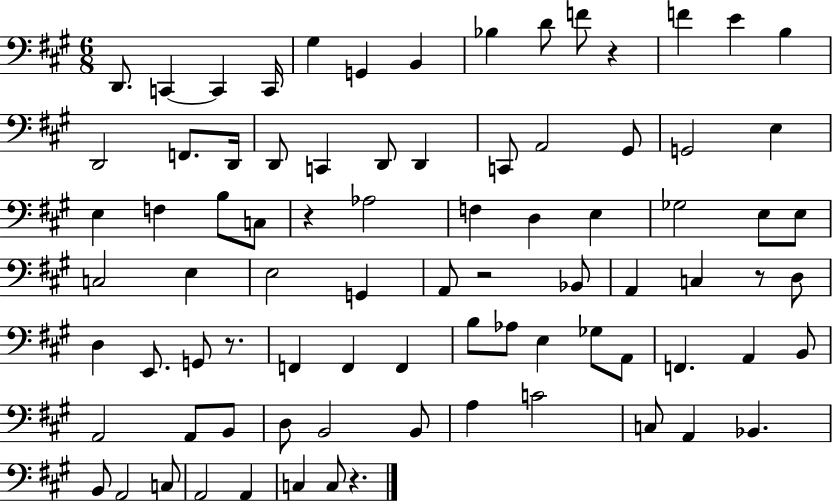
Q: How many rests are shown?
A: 6